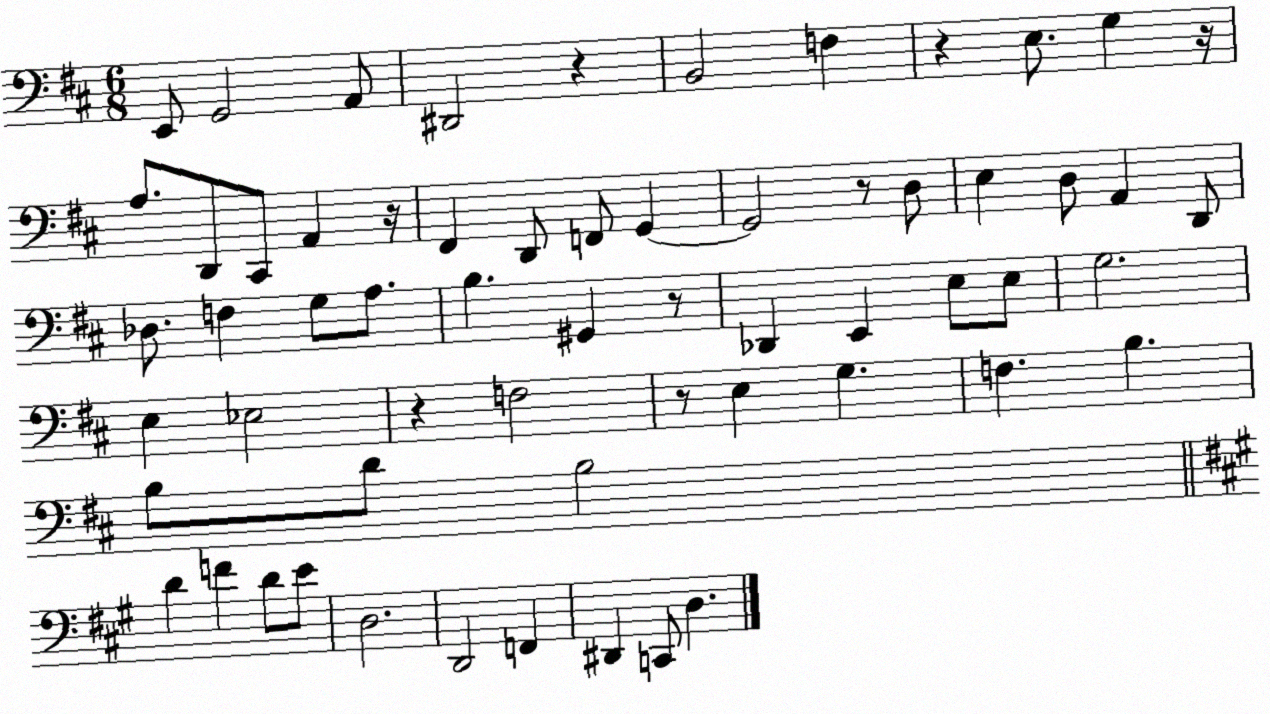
X:1
T:
M:6/8
L:1/8
K:D clef=bass
E,, G,,4 A,, | ^D,,4 z2 | B,,4 =F,2 | z2 E,3/2 G,2 z/2 |
A,3/2 D,, C,, A,,2 z/2 | F,,2 D,, =F,, G,,2- | G,,4 z D, | E,2 D, A,,2 D,, |
_D,3/2 =F,2 G, A,3/2 | B,3 ^G,,2 z | _D,,2 E,,2 E, E, | G,6 |
E,2 _E,4 | z2 =F,4 | z E,2 G,3 | =F,3 B,3 |
B, D B,4 ||
K:A clef=bass
D2 =F2 D E | D,6 | D,,4 =F,,2 | ^D,,2 =C,, =D,3 |]